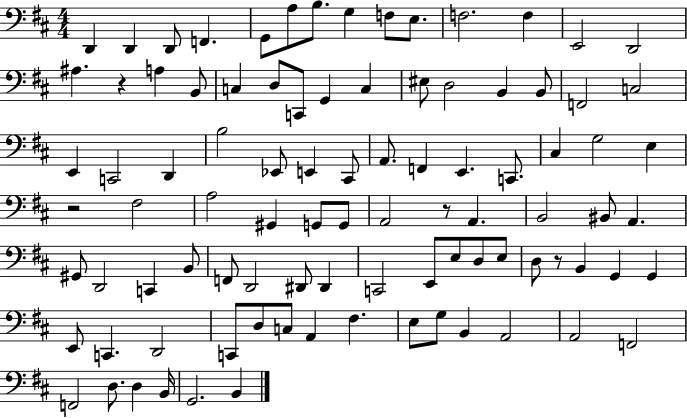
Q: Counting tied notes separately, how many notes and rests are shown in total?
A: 93